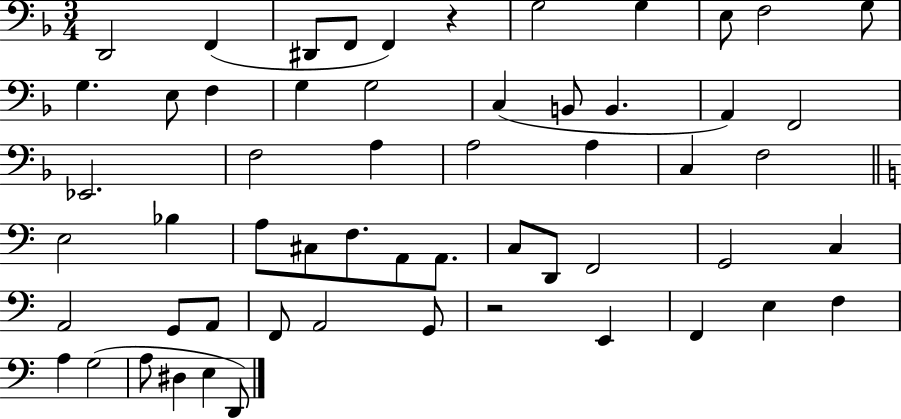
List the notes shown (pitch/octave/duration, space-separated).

D2/h F2/q D#2/e F2/e F2/q R/q G3/h G3/q E3/e F3/h G3/e G3/q. E3/e F3/q G3/q G3/h C3/q B2/e B2/q. A2/q F2/h Eb2/h. F3/h A3/q A3/h A3/q C3/q F3/h E3/h Bb3/q A3/e C#3/e F3/e. A2/e A2/e. C3/e D2/e F2/h G2/h C3/q A2/h G2/e A2/e F2/e A2/h G2/e R/h E2/q F2/q E3/q F3/q A3/q G3/h A3/e D#3/q E3/q D2/e